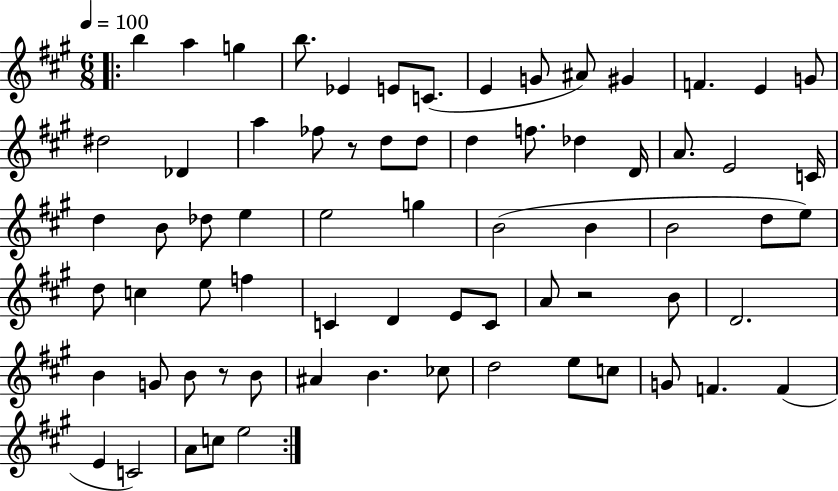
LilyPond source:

{
  \clef treble
  \numericTimeSignature
  \time 6/8
  \key a \major
  \tempo 4 = 100
  \repeat volta 2 { \bar ".|:" b''4 a''4 g''4 | b''8. ees'4 e'8 c'8.( | e'4 g'8 ais'8) gis'4 | f'4. e'4 g'8 | \break dis''2 des'4 | a''4 fes''8 r8 d''8 d''8 | d''4 f''8. des''4 d'16 | a'8. e'2 c'16 | \break d''4 b'8 des''8 e''4 | e''2 g''4 | b'2( b'4 | b'2 d''8 e''8) | \break d''8 c''4 e''8 f''4 | c'4 d'4 e'8 c'8 | a'8 r2 b'8 | d'2. | \break b'4 g'8 b'8 r8 b'8 | ais'4 b'4. ces''8 | d''2 e''8 c''8 | g'8 f'4. f'4( | \break e'4 c'2) | a'8 c''8 e''2 | }
}